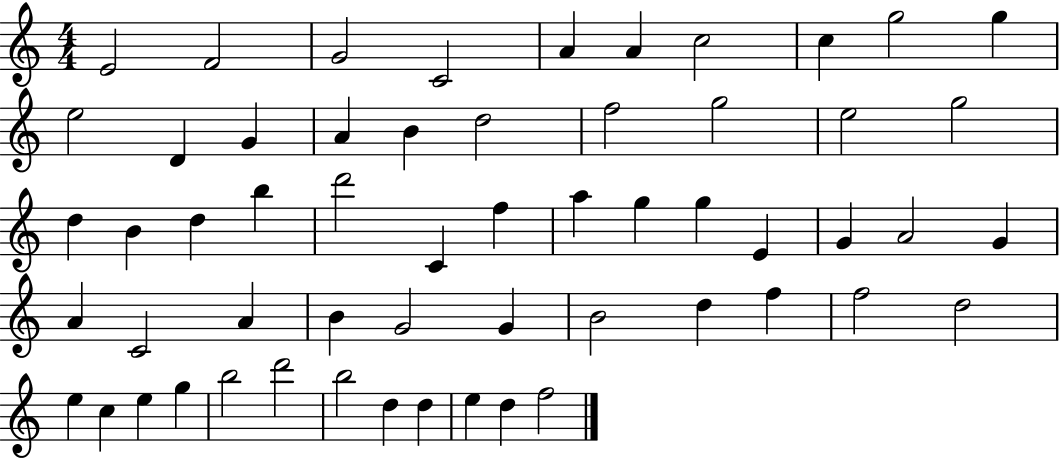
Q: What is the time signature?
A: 4/4